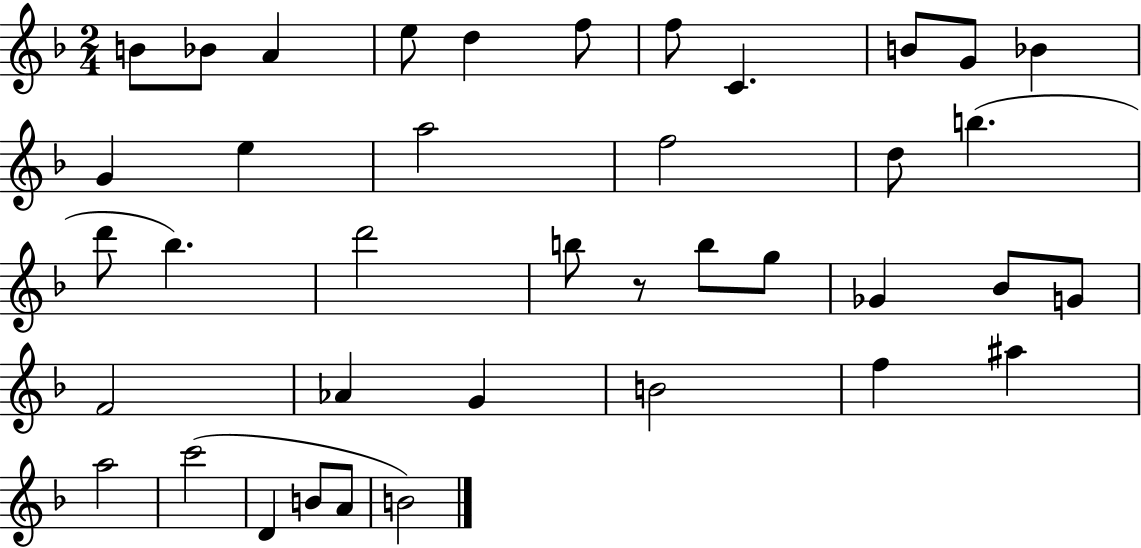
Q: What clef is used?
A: treble